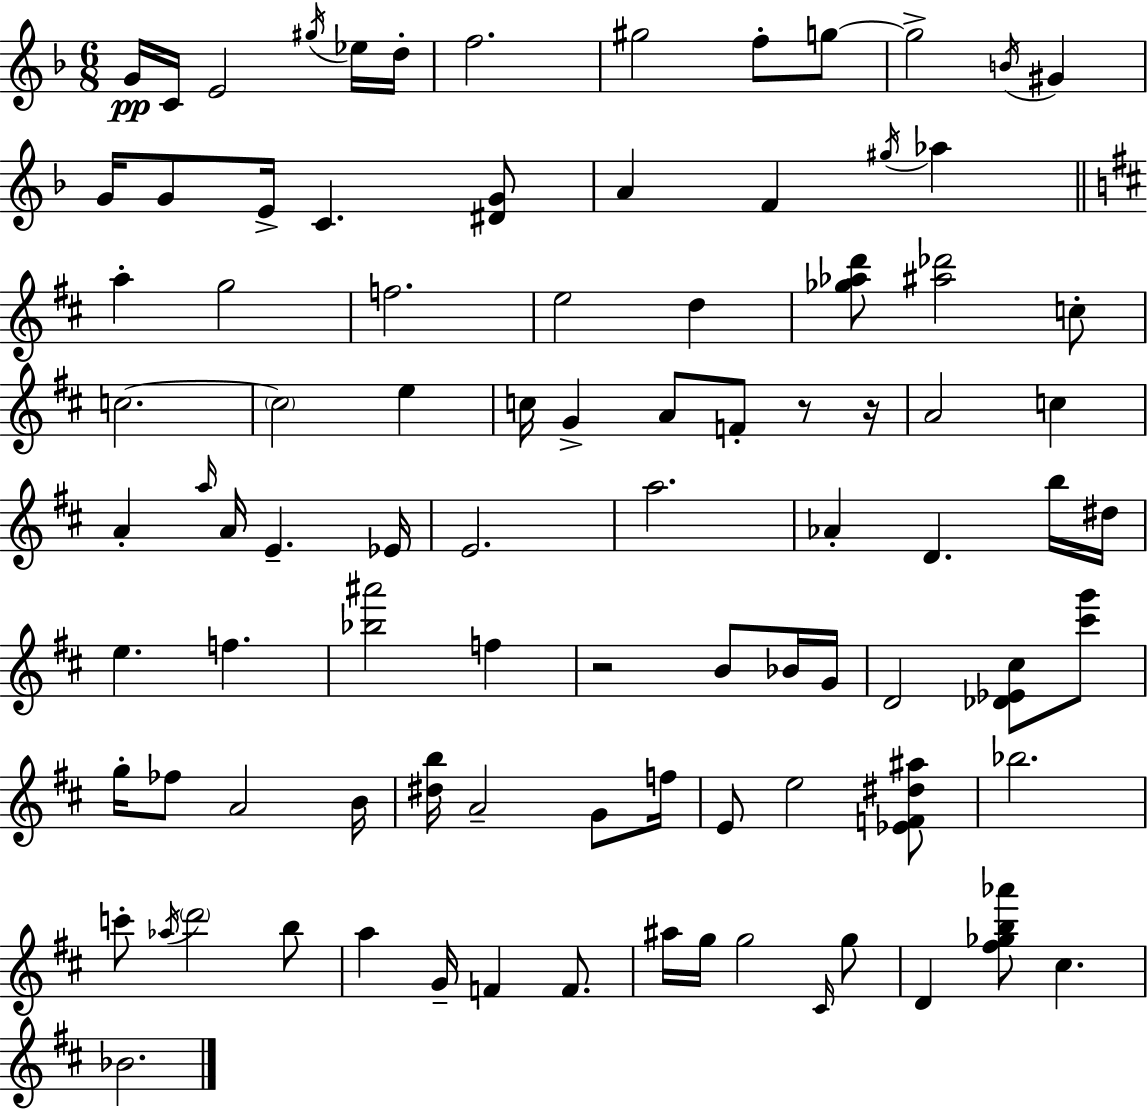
X:1
T:
M:6/8
L:1/8
K:F
!pp!G/2 C/2 E4 {/^g/2} _e/2 .d/2 | f6 | ^g4 .f =g- | !accent!g4 {/=B/2} ^G2 |
G/2 G !accent!E/2 C3 [^DG] | A2 F2 {/^g/2} _a2 ||
K:Bm
.a2 g4 | =f6 | e4 d2 | [_g_ad'] [^a_d']4 .=c |
=c6- | =c4 e2 | =c/2 !accent!G2 A .=F z z/2 | A4 =c2 |
.A2 {a/2} A/2 !tenuto!E3 _E/2 | E6 | a6 | ._A2 D3 b/2 ^d/2 |
e3 =f3 | [_b^a']4 =f2 | z4 B _B/2 G/2 | D4 [_D_Ec] [c'g'] |
.g/2 _f A4 B/2 | [^db]/2 !tenuto!A4 G =f/2 | E e4 [_E=F^d^a] | _b6 |
.=c' {/_a/2} d'4 b | a2 !tenuto!G/2 =F2 =F3/2 | ^a/2 g/2 g4 {C/2} g | D2 [f_gb_a'] c3 |
_B6 |]